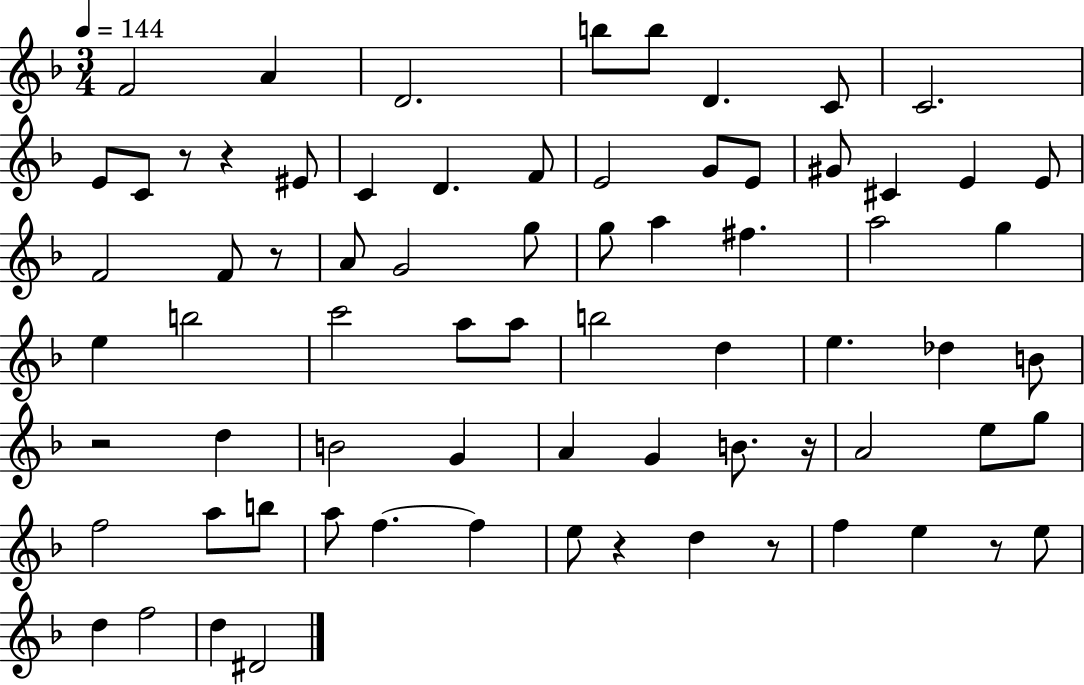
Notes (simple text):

F4/h A4/q D4/h. B5/e B5/e D4/q. C4/e C4/h. E4/e C4/e R/e R/q E#4/e C4/q D4/q. F4/e E4/h G4/e E4/e G#4/e C#4/q E4/q E4/e F4/h F4/e R/e A4/e G4/h G5/e G5/e A5/q F#5/q. A5/h G5/q E5/q B5/h C6/h A5/e A5/e B5/h D5/q E5/q. Db5/q B4/e R/h D5/q B4/h G4/q A4/q G4/q B4/e. R/s A4/h E5/e G5/e F5/h A5/e B5/e A5/e F5/q. F5/q E5/e R/q D5/q R/e F5/q E5/q R/e E5/e D5/q F5/h D5/q D#4/h